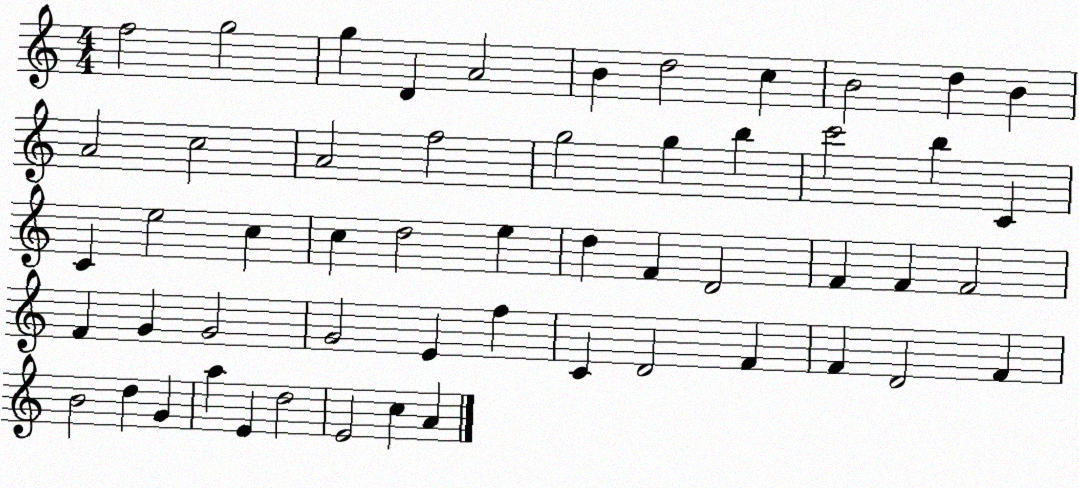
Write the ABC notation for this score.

X:1
T:
M:4/4
L:1/8
K:C
f4 g4 | g2 D2 A4 | B2 d4 c2 | B4 d2 B2 |
A4 c4 | A4 f4 | g4 g2 b2 | c'4 b2 C2 |
C2 e4 c2 | c2 d4 e2 | d2 F2 D4 | F2 F2 F4 |
F2 G2 G4 | G4 E2 f2 | C2 D4 F2 | F2 D4 F2 |
B4 d2 G2 | a2 E2 d4 | E4 c2 A2 |]